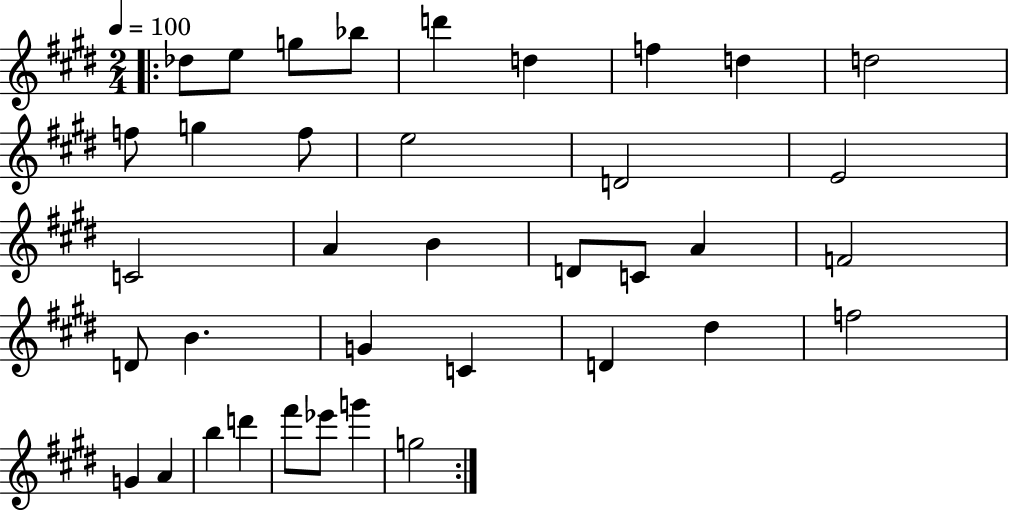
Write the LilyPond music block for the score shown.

{
  \clef treble
  \numericTimeSignature
  \time 2/4
  \key e \major
  \tempo 4 = 100
  \repeat volta 2 { \bar ".|:" des''8 e''8 g''8 bes''8 | d'''4 d''4 | f''4 d''4 | d''2 | \break f''8 g''4 f''8 | e''2 | d'2 | e'2 | \break c'2 | a'4 b'4 | d'8 c'8 a'4 | f'2 | \break d'8 b'4. | g'4 c'4 | d'4 dis''4 | f''2 | \break g'4 a'4 | b''4 d'''4 | fis'''8 ees'''8 g'''4 | g''2 | \break }
}